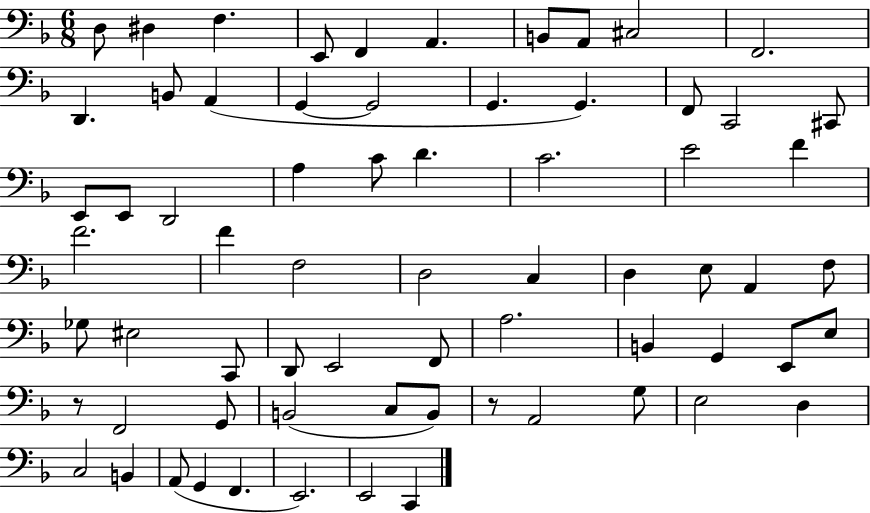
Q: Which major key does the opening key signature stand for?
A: F major